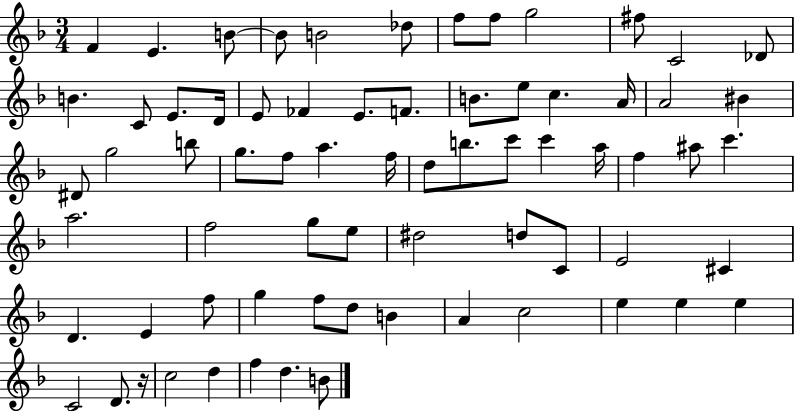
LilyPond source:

{
  \clef treble
  \numericTimeSignature
  \time 3/4
  \key f \major
  f'4 e'4. b'8~ | b'8 b'2 des''8 | f''8 f''8 g''2 | fis''8 c'2 des'8 | \break b'4. c'8 e'8. d'16 | e'8 fes'4 e'8. f'8. | b'8. e''8 c''4. a'16 | a'2 bis'4 | \break dis'8 g''2 b''8 | g''8. f''8 a''4. f''16 | d''8 b''8. c'''8 c'''4 a''16 | f''4 ais''8 c'''4. | \break a''2. | f''2 g''8 e''8 | dis''2 d''8 c'8 | e'2 cis'4 | \break d'4. e'4 f''8 | g''4 f''8 d''8 b'4 | a'4 c''2 | e''4 e''4 e''4 | \break c'2 d'8. r16 | c''2 d''4 | f''4 d''4. b'8 | \bar "|."
}